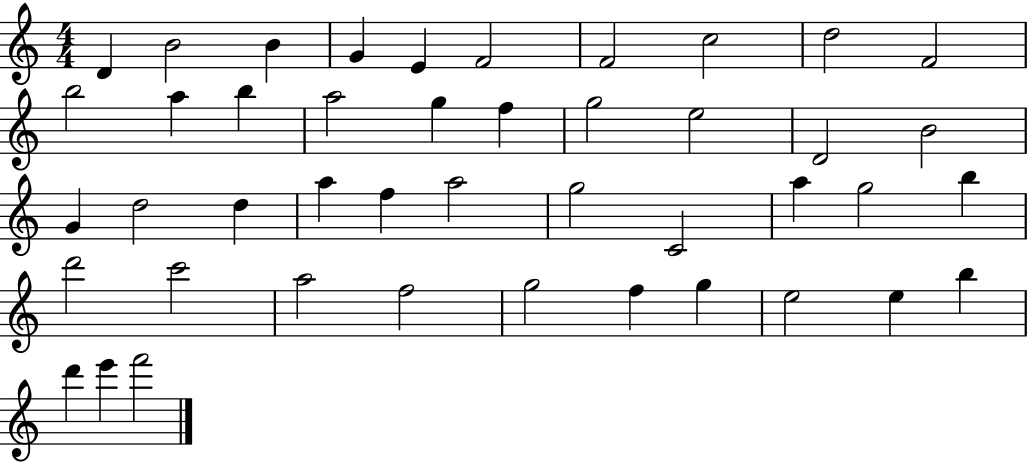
{
  \clef treble
  \numericTimeSignature
  \time 4/4
  \key c \major
  d'4 b'2 b'4 | g'4 e'4 f'2 | f'2 c''2 | d''2 f'2 | \break b''2 a''4 b''4 | a''2 g''4 f''4 | g''2 e''2 | d'2 b'2 | \break g'4 d''2 d''4 | a''4 f''4 a''2 | g''2 c'2 | a''4 g''2 b''4 | \break d'''2 c'''2 | a''2 f''2 | g''2 f''4 g''4 | e''2 e''4 b''4 | \break d'''4 e'''4 f'''2 | \bar "|."
}